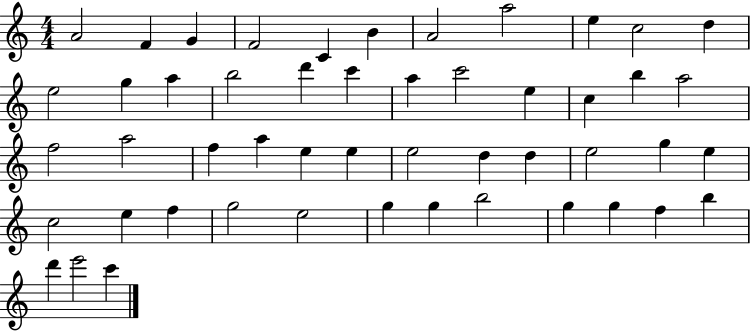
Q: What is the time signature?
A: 4/4